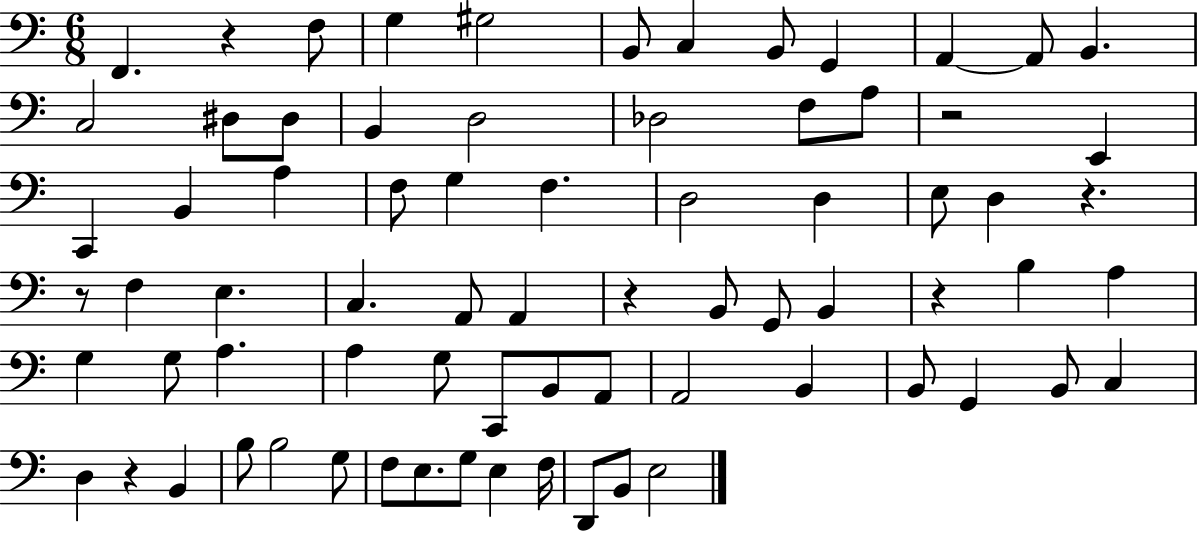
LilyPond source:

{
  \clef bass
  \numericTimeSignature
  \time 6/8
  \key c \major
  f,4. r4 f8 | g4 gis2 | b,8 c4 b,8 g,4 | a,4~ a,8 b,4. | \break c2 dis8 dis8 | b,4 d2 | des2 f8 a8 | r2 e,4 | \break c,4 b,4 a4 | f8 g4 f4. | d2 d4 | e8 d4 r4. | \break r8 f4 e4. | c4. a,8 a,4 | r4 b,8 g,8 b,4 | r4 b4 a4 | \break g4 g8 a4. | a4 g8 c,8 b,8 a,8 | a,2 b,4 | b,8 g,4 b,8 c4 | \break d4 r4 b,4 | b8 b2 g8 | f8 e8. g8 e4 f16 | d,8 b,8 e2 | \break \bar "|."
}